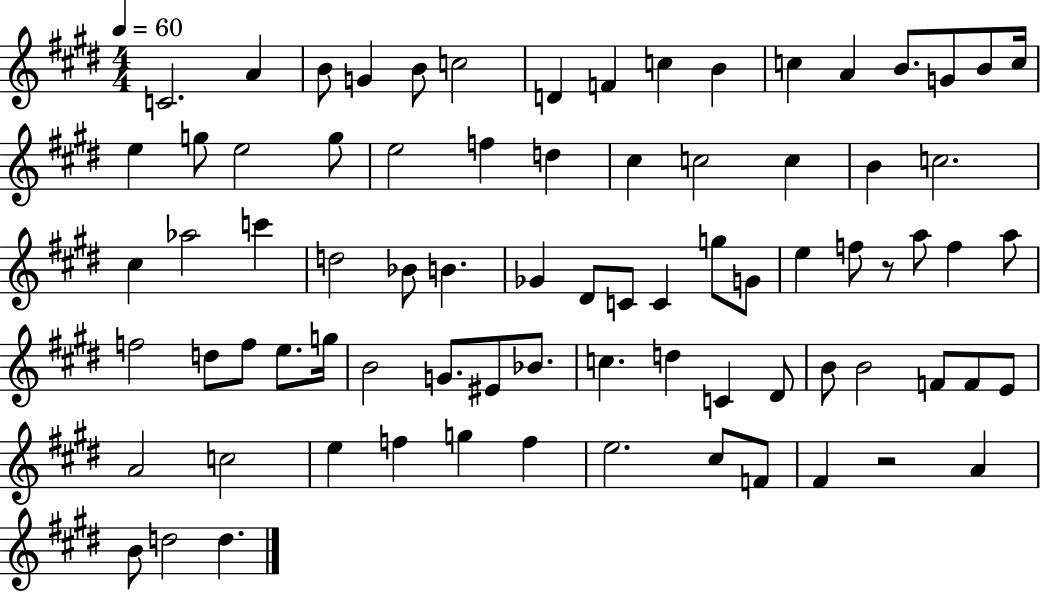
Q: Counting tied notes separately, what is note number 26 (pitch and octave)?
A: C5